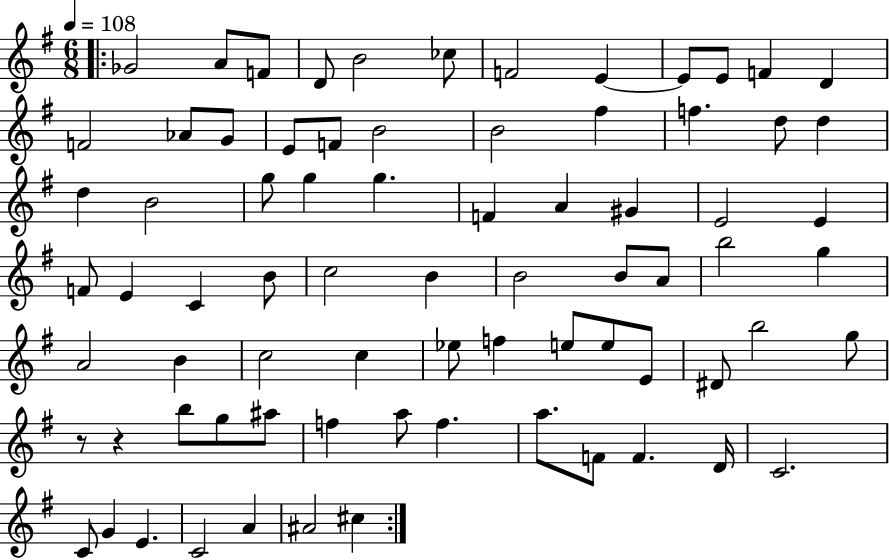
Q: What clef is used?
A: treble